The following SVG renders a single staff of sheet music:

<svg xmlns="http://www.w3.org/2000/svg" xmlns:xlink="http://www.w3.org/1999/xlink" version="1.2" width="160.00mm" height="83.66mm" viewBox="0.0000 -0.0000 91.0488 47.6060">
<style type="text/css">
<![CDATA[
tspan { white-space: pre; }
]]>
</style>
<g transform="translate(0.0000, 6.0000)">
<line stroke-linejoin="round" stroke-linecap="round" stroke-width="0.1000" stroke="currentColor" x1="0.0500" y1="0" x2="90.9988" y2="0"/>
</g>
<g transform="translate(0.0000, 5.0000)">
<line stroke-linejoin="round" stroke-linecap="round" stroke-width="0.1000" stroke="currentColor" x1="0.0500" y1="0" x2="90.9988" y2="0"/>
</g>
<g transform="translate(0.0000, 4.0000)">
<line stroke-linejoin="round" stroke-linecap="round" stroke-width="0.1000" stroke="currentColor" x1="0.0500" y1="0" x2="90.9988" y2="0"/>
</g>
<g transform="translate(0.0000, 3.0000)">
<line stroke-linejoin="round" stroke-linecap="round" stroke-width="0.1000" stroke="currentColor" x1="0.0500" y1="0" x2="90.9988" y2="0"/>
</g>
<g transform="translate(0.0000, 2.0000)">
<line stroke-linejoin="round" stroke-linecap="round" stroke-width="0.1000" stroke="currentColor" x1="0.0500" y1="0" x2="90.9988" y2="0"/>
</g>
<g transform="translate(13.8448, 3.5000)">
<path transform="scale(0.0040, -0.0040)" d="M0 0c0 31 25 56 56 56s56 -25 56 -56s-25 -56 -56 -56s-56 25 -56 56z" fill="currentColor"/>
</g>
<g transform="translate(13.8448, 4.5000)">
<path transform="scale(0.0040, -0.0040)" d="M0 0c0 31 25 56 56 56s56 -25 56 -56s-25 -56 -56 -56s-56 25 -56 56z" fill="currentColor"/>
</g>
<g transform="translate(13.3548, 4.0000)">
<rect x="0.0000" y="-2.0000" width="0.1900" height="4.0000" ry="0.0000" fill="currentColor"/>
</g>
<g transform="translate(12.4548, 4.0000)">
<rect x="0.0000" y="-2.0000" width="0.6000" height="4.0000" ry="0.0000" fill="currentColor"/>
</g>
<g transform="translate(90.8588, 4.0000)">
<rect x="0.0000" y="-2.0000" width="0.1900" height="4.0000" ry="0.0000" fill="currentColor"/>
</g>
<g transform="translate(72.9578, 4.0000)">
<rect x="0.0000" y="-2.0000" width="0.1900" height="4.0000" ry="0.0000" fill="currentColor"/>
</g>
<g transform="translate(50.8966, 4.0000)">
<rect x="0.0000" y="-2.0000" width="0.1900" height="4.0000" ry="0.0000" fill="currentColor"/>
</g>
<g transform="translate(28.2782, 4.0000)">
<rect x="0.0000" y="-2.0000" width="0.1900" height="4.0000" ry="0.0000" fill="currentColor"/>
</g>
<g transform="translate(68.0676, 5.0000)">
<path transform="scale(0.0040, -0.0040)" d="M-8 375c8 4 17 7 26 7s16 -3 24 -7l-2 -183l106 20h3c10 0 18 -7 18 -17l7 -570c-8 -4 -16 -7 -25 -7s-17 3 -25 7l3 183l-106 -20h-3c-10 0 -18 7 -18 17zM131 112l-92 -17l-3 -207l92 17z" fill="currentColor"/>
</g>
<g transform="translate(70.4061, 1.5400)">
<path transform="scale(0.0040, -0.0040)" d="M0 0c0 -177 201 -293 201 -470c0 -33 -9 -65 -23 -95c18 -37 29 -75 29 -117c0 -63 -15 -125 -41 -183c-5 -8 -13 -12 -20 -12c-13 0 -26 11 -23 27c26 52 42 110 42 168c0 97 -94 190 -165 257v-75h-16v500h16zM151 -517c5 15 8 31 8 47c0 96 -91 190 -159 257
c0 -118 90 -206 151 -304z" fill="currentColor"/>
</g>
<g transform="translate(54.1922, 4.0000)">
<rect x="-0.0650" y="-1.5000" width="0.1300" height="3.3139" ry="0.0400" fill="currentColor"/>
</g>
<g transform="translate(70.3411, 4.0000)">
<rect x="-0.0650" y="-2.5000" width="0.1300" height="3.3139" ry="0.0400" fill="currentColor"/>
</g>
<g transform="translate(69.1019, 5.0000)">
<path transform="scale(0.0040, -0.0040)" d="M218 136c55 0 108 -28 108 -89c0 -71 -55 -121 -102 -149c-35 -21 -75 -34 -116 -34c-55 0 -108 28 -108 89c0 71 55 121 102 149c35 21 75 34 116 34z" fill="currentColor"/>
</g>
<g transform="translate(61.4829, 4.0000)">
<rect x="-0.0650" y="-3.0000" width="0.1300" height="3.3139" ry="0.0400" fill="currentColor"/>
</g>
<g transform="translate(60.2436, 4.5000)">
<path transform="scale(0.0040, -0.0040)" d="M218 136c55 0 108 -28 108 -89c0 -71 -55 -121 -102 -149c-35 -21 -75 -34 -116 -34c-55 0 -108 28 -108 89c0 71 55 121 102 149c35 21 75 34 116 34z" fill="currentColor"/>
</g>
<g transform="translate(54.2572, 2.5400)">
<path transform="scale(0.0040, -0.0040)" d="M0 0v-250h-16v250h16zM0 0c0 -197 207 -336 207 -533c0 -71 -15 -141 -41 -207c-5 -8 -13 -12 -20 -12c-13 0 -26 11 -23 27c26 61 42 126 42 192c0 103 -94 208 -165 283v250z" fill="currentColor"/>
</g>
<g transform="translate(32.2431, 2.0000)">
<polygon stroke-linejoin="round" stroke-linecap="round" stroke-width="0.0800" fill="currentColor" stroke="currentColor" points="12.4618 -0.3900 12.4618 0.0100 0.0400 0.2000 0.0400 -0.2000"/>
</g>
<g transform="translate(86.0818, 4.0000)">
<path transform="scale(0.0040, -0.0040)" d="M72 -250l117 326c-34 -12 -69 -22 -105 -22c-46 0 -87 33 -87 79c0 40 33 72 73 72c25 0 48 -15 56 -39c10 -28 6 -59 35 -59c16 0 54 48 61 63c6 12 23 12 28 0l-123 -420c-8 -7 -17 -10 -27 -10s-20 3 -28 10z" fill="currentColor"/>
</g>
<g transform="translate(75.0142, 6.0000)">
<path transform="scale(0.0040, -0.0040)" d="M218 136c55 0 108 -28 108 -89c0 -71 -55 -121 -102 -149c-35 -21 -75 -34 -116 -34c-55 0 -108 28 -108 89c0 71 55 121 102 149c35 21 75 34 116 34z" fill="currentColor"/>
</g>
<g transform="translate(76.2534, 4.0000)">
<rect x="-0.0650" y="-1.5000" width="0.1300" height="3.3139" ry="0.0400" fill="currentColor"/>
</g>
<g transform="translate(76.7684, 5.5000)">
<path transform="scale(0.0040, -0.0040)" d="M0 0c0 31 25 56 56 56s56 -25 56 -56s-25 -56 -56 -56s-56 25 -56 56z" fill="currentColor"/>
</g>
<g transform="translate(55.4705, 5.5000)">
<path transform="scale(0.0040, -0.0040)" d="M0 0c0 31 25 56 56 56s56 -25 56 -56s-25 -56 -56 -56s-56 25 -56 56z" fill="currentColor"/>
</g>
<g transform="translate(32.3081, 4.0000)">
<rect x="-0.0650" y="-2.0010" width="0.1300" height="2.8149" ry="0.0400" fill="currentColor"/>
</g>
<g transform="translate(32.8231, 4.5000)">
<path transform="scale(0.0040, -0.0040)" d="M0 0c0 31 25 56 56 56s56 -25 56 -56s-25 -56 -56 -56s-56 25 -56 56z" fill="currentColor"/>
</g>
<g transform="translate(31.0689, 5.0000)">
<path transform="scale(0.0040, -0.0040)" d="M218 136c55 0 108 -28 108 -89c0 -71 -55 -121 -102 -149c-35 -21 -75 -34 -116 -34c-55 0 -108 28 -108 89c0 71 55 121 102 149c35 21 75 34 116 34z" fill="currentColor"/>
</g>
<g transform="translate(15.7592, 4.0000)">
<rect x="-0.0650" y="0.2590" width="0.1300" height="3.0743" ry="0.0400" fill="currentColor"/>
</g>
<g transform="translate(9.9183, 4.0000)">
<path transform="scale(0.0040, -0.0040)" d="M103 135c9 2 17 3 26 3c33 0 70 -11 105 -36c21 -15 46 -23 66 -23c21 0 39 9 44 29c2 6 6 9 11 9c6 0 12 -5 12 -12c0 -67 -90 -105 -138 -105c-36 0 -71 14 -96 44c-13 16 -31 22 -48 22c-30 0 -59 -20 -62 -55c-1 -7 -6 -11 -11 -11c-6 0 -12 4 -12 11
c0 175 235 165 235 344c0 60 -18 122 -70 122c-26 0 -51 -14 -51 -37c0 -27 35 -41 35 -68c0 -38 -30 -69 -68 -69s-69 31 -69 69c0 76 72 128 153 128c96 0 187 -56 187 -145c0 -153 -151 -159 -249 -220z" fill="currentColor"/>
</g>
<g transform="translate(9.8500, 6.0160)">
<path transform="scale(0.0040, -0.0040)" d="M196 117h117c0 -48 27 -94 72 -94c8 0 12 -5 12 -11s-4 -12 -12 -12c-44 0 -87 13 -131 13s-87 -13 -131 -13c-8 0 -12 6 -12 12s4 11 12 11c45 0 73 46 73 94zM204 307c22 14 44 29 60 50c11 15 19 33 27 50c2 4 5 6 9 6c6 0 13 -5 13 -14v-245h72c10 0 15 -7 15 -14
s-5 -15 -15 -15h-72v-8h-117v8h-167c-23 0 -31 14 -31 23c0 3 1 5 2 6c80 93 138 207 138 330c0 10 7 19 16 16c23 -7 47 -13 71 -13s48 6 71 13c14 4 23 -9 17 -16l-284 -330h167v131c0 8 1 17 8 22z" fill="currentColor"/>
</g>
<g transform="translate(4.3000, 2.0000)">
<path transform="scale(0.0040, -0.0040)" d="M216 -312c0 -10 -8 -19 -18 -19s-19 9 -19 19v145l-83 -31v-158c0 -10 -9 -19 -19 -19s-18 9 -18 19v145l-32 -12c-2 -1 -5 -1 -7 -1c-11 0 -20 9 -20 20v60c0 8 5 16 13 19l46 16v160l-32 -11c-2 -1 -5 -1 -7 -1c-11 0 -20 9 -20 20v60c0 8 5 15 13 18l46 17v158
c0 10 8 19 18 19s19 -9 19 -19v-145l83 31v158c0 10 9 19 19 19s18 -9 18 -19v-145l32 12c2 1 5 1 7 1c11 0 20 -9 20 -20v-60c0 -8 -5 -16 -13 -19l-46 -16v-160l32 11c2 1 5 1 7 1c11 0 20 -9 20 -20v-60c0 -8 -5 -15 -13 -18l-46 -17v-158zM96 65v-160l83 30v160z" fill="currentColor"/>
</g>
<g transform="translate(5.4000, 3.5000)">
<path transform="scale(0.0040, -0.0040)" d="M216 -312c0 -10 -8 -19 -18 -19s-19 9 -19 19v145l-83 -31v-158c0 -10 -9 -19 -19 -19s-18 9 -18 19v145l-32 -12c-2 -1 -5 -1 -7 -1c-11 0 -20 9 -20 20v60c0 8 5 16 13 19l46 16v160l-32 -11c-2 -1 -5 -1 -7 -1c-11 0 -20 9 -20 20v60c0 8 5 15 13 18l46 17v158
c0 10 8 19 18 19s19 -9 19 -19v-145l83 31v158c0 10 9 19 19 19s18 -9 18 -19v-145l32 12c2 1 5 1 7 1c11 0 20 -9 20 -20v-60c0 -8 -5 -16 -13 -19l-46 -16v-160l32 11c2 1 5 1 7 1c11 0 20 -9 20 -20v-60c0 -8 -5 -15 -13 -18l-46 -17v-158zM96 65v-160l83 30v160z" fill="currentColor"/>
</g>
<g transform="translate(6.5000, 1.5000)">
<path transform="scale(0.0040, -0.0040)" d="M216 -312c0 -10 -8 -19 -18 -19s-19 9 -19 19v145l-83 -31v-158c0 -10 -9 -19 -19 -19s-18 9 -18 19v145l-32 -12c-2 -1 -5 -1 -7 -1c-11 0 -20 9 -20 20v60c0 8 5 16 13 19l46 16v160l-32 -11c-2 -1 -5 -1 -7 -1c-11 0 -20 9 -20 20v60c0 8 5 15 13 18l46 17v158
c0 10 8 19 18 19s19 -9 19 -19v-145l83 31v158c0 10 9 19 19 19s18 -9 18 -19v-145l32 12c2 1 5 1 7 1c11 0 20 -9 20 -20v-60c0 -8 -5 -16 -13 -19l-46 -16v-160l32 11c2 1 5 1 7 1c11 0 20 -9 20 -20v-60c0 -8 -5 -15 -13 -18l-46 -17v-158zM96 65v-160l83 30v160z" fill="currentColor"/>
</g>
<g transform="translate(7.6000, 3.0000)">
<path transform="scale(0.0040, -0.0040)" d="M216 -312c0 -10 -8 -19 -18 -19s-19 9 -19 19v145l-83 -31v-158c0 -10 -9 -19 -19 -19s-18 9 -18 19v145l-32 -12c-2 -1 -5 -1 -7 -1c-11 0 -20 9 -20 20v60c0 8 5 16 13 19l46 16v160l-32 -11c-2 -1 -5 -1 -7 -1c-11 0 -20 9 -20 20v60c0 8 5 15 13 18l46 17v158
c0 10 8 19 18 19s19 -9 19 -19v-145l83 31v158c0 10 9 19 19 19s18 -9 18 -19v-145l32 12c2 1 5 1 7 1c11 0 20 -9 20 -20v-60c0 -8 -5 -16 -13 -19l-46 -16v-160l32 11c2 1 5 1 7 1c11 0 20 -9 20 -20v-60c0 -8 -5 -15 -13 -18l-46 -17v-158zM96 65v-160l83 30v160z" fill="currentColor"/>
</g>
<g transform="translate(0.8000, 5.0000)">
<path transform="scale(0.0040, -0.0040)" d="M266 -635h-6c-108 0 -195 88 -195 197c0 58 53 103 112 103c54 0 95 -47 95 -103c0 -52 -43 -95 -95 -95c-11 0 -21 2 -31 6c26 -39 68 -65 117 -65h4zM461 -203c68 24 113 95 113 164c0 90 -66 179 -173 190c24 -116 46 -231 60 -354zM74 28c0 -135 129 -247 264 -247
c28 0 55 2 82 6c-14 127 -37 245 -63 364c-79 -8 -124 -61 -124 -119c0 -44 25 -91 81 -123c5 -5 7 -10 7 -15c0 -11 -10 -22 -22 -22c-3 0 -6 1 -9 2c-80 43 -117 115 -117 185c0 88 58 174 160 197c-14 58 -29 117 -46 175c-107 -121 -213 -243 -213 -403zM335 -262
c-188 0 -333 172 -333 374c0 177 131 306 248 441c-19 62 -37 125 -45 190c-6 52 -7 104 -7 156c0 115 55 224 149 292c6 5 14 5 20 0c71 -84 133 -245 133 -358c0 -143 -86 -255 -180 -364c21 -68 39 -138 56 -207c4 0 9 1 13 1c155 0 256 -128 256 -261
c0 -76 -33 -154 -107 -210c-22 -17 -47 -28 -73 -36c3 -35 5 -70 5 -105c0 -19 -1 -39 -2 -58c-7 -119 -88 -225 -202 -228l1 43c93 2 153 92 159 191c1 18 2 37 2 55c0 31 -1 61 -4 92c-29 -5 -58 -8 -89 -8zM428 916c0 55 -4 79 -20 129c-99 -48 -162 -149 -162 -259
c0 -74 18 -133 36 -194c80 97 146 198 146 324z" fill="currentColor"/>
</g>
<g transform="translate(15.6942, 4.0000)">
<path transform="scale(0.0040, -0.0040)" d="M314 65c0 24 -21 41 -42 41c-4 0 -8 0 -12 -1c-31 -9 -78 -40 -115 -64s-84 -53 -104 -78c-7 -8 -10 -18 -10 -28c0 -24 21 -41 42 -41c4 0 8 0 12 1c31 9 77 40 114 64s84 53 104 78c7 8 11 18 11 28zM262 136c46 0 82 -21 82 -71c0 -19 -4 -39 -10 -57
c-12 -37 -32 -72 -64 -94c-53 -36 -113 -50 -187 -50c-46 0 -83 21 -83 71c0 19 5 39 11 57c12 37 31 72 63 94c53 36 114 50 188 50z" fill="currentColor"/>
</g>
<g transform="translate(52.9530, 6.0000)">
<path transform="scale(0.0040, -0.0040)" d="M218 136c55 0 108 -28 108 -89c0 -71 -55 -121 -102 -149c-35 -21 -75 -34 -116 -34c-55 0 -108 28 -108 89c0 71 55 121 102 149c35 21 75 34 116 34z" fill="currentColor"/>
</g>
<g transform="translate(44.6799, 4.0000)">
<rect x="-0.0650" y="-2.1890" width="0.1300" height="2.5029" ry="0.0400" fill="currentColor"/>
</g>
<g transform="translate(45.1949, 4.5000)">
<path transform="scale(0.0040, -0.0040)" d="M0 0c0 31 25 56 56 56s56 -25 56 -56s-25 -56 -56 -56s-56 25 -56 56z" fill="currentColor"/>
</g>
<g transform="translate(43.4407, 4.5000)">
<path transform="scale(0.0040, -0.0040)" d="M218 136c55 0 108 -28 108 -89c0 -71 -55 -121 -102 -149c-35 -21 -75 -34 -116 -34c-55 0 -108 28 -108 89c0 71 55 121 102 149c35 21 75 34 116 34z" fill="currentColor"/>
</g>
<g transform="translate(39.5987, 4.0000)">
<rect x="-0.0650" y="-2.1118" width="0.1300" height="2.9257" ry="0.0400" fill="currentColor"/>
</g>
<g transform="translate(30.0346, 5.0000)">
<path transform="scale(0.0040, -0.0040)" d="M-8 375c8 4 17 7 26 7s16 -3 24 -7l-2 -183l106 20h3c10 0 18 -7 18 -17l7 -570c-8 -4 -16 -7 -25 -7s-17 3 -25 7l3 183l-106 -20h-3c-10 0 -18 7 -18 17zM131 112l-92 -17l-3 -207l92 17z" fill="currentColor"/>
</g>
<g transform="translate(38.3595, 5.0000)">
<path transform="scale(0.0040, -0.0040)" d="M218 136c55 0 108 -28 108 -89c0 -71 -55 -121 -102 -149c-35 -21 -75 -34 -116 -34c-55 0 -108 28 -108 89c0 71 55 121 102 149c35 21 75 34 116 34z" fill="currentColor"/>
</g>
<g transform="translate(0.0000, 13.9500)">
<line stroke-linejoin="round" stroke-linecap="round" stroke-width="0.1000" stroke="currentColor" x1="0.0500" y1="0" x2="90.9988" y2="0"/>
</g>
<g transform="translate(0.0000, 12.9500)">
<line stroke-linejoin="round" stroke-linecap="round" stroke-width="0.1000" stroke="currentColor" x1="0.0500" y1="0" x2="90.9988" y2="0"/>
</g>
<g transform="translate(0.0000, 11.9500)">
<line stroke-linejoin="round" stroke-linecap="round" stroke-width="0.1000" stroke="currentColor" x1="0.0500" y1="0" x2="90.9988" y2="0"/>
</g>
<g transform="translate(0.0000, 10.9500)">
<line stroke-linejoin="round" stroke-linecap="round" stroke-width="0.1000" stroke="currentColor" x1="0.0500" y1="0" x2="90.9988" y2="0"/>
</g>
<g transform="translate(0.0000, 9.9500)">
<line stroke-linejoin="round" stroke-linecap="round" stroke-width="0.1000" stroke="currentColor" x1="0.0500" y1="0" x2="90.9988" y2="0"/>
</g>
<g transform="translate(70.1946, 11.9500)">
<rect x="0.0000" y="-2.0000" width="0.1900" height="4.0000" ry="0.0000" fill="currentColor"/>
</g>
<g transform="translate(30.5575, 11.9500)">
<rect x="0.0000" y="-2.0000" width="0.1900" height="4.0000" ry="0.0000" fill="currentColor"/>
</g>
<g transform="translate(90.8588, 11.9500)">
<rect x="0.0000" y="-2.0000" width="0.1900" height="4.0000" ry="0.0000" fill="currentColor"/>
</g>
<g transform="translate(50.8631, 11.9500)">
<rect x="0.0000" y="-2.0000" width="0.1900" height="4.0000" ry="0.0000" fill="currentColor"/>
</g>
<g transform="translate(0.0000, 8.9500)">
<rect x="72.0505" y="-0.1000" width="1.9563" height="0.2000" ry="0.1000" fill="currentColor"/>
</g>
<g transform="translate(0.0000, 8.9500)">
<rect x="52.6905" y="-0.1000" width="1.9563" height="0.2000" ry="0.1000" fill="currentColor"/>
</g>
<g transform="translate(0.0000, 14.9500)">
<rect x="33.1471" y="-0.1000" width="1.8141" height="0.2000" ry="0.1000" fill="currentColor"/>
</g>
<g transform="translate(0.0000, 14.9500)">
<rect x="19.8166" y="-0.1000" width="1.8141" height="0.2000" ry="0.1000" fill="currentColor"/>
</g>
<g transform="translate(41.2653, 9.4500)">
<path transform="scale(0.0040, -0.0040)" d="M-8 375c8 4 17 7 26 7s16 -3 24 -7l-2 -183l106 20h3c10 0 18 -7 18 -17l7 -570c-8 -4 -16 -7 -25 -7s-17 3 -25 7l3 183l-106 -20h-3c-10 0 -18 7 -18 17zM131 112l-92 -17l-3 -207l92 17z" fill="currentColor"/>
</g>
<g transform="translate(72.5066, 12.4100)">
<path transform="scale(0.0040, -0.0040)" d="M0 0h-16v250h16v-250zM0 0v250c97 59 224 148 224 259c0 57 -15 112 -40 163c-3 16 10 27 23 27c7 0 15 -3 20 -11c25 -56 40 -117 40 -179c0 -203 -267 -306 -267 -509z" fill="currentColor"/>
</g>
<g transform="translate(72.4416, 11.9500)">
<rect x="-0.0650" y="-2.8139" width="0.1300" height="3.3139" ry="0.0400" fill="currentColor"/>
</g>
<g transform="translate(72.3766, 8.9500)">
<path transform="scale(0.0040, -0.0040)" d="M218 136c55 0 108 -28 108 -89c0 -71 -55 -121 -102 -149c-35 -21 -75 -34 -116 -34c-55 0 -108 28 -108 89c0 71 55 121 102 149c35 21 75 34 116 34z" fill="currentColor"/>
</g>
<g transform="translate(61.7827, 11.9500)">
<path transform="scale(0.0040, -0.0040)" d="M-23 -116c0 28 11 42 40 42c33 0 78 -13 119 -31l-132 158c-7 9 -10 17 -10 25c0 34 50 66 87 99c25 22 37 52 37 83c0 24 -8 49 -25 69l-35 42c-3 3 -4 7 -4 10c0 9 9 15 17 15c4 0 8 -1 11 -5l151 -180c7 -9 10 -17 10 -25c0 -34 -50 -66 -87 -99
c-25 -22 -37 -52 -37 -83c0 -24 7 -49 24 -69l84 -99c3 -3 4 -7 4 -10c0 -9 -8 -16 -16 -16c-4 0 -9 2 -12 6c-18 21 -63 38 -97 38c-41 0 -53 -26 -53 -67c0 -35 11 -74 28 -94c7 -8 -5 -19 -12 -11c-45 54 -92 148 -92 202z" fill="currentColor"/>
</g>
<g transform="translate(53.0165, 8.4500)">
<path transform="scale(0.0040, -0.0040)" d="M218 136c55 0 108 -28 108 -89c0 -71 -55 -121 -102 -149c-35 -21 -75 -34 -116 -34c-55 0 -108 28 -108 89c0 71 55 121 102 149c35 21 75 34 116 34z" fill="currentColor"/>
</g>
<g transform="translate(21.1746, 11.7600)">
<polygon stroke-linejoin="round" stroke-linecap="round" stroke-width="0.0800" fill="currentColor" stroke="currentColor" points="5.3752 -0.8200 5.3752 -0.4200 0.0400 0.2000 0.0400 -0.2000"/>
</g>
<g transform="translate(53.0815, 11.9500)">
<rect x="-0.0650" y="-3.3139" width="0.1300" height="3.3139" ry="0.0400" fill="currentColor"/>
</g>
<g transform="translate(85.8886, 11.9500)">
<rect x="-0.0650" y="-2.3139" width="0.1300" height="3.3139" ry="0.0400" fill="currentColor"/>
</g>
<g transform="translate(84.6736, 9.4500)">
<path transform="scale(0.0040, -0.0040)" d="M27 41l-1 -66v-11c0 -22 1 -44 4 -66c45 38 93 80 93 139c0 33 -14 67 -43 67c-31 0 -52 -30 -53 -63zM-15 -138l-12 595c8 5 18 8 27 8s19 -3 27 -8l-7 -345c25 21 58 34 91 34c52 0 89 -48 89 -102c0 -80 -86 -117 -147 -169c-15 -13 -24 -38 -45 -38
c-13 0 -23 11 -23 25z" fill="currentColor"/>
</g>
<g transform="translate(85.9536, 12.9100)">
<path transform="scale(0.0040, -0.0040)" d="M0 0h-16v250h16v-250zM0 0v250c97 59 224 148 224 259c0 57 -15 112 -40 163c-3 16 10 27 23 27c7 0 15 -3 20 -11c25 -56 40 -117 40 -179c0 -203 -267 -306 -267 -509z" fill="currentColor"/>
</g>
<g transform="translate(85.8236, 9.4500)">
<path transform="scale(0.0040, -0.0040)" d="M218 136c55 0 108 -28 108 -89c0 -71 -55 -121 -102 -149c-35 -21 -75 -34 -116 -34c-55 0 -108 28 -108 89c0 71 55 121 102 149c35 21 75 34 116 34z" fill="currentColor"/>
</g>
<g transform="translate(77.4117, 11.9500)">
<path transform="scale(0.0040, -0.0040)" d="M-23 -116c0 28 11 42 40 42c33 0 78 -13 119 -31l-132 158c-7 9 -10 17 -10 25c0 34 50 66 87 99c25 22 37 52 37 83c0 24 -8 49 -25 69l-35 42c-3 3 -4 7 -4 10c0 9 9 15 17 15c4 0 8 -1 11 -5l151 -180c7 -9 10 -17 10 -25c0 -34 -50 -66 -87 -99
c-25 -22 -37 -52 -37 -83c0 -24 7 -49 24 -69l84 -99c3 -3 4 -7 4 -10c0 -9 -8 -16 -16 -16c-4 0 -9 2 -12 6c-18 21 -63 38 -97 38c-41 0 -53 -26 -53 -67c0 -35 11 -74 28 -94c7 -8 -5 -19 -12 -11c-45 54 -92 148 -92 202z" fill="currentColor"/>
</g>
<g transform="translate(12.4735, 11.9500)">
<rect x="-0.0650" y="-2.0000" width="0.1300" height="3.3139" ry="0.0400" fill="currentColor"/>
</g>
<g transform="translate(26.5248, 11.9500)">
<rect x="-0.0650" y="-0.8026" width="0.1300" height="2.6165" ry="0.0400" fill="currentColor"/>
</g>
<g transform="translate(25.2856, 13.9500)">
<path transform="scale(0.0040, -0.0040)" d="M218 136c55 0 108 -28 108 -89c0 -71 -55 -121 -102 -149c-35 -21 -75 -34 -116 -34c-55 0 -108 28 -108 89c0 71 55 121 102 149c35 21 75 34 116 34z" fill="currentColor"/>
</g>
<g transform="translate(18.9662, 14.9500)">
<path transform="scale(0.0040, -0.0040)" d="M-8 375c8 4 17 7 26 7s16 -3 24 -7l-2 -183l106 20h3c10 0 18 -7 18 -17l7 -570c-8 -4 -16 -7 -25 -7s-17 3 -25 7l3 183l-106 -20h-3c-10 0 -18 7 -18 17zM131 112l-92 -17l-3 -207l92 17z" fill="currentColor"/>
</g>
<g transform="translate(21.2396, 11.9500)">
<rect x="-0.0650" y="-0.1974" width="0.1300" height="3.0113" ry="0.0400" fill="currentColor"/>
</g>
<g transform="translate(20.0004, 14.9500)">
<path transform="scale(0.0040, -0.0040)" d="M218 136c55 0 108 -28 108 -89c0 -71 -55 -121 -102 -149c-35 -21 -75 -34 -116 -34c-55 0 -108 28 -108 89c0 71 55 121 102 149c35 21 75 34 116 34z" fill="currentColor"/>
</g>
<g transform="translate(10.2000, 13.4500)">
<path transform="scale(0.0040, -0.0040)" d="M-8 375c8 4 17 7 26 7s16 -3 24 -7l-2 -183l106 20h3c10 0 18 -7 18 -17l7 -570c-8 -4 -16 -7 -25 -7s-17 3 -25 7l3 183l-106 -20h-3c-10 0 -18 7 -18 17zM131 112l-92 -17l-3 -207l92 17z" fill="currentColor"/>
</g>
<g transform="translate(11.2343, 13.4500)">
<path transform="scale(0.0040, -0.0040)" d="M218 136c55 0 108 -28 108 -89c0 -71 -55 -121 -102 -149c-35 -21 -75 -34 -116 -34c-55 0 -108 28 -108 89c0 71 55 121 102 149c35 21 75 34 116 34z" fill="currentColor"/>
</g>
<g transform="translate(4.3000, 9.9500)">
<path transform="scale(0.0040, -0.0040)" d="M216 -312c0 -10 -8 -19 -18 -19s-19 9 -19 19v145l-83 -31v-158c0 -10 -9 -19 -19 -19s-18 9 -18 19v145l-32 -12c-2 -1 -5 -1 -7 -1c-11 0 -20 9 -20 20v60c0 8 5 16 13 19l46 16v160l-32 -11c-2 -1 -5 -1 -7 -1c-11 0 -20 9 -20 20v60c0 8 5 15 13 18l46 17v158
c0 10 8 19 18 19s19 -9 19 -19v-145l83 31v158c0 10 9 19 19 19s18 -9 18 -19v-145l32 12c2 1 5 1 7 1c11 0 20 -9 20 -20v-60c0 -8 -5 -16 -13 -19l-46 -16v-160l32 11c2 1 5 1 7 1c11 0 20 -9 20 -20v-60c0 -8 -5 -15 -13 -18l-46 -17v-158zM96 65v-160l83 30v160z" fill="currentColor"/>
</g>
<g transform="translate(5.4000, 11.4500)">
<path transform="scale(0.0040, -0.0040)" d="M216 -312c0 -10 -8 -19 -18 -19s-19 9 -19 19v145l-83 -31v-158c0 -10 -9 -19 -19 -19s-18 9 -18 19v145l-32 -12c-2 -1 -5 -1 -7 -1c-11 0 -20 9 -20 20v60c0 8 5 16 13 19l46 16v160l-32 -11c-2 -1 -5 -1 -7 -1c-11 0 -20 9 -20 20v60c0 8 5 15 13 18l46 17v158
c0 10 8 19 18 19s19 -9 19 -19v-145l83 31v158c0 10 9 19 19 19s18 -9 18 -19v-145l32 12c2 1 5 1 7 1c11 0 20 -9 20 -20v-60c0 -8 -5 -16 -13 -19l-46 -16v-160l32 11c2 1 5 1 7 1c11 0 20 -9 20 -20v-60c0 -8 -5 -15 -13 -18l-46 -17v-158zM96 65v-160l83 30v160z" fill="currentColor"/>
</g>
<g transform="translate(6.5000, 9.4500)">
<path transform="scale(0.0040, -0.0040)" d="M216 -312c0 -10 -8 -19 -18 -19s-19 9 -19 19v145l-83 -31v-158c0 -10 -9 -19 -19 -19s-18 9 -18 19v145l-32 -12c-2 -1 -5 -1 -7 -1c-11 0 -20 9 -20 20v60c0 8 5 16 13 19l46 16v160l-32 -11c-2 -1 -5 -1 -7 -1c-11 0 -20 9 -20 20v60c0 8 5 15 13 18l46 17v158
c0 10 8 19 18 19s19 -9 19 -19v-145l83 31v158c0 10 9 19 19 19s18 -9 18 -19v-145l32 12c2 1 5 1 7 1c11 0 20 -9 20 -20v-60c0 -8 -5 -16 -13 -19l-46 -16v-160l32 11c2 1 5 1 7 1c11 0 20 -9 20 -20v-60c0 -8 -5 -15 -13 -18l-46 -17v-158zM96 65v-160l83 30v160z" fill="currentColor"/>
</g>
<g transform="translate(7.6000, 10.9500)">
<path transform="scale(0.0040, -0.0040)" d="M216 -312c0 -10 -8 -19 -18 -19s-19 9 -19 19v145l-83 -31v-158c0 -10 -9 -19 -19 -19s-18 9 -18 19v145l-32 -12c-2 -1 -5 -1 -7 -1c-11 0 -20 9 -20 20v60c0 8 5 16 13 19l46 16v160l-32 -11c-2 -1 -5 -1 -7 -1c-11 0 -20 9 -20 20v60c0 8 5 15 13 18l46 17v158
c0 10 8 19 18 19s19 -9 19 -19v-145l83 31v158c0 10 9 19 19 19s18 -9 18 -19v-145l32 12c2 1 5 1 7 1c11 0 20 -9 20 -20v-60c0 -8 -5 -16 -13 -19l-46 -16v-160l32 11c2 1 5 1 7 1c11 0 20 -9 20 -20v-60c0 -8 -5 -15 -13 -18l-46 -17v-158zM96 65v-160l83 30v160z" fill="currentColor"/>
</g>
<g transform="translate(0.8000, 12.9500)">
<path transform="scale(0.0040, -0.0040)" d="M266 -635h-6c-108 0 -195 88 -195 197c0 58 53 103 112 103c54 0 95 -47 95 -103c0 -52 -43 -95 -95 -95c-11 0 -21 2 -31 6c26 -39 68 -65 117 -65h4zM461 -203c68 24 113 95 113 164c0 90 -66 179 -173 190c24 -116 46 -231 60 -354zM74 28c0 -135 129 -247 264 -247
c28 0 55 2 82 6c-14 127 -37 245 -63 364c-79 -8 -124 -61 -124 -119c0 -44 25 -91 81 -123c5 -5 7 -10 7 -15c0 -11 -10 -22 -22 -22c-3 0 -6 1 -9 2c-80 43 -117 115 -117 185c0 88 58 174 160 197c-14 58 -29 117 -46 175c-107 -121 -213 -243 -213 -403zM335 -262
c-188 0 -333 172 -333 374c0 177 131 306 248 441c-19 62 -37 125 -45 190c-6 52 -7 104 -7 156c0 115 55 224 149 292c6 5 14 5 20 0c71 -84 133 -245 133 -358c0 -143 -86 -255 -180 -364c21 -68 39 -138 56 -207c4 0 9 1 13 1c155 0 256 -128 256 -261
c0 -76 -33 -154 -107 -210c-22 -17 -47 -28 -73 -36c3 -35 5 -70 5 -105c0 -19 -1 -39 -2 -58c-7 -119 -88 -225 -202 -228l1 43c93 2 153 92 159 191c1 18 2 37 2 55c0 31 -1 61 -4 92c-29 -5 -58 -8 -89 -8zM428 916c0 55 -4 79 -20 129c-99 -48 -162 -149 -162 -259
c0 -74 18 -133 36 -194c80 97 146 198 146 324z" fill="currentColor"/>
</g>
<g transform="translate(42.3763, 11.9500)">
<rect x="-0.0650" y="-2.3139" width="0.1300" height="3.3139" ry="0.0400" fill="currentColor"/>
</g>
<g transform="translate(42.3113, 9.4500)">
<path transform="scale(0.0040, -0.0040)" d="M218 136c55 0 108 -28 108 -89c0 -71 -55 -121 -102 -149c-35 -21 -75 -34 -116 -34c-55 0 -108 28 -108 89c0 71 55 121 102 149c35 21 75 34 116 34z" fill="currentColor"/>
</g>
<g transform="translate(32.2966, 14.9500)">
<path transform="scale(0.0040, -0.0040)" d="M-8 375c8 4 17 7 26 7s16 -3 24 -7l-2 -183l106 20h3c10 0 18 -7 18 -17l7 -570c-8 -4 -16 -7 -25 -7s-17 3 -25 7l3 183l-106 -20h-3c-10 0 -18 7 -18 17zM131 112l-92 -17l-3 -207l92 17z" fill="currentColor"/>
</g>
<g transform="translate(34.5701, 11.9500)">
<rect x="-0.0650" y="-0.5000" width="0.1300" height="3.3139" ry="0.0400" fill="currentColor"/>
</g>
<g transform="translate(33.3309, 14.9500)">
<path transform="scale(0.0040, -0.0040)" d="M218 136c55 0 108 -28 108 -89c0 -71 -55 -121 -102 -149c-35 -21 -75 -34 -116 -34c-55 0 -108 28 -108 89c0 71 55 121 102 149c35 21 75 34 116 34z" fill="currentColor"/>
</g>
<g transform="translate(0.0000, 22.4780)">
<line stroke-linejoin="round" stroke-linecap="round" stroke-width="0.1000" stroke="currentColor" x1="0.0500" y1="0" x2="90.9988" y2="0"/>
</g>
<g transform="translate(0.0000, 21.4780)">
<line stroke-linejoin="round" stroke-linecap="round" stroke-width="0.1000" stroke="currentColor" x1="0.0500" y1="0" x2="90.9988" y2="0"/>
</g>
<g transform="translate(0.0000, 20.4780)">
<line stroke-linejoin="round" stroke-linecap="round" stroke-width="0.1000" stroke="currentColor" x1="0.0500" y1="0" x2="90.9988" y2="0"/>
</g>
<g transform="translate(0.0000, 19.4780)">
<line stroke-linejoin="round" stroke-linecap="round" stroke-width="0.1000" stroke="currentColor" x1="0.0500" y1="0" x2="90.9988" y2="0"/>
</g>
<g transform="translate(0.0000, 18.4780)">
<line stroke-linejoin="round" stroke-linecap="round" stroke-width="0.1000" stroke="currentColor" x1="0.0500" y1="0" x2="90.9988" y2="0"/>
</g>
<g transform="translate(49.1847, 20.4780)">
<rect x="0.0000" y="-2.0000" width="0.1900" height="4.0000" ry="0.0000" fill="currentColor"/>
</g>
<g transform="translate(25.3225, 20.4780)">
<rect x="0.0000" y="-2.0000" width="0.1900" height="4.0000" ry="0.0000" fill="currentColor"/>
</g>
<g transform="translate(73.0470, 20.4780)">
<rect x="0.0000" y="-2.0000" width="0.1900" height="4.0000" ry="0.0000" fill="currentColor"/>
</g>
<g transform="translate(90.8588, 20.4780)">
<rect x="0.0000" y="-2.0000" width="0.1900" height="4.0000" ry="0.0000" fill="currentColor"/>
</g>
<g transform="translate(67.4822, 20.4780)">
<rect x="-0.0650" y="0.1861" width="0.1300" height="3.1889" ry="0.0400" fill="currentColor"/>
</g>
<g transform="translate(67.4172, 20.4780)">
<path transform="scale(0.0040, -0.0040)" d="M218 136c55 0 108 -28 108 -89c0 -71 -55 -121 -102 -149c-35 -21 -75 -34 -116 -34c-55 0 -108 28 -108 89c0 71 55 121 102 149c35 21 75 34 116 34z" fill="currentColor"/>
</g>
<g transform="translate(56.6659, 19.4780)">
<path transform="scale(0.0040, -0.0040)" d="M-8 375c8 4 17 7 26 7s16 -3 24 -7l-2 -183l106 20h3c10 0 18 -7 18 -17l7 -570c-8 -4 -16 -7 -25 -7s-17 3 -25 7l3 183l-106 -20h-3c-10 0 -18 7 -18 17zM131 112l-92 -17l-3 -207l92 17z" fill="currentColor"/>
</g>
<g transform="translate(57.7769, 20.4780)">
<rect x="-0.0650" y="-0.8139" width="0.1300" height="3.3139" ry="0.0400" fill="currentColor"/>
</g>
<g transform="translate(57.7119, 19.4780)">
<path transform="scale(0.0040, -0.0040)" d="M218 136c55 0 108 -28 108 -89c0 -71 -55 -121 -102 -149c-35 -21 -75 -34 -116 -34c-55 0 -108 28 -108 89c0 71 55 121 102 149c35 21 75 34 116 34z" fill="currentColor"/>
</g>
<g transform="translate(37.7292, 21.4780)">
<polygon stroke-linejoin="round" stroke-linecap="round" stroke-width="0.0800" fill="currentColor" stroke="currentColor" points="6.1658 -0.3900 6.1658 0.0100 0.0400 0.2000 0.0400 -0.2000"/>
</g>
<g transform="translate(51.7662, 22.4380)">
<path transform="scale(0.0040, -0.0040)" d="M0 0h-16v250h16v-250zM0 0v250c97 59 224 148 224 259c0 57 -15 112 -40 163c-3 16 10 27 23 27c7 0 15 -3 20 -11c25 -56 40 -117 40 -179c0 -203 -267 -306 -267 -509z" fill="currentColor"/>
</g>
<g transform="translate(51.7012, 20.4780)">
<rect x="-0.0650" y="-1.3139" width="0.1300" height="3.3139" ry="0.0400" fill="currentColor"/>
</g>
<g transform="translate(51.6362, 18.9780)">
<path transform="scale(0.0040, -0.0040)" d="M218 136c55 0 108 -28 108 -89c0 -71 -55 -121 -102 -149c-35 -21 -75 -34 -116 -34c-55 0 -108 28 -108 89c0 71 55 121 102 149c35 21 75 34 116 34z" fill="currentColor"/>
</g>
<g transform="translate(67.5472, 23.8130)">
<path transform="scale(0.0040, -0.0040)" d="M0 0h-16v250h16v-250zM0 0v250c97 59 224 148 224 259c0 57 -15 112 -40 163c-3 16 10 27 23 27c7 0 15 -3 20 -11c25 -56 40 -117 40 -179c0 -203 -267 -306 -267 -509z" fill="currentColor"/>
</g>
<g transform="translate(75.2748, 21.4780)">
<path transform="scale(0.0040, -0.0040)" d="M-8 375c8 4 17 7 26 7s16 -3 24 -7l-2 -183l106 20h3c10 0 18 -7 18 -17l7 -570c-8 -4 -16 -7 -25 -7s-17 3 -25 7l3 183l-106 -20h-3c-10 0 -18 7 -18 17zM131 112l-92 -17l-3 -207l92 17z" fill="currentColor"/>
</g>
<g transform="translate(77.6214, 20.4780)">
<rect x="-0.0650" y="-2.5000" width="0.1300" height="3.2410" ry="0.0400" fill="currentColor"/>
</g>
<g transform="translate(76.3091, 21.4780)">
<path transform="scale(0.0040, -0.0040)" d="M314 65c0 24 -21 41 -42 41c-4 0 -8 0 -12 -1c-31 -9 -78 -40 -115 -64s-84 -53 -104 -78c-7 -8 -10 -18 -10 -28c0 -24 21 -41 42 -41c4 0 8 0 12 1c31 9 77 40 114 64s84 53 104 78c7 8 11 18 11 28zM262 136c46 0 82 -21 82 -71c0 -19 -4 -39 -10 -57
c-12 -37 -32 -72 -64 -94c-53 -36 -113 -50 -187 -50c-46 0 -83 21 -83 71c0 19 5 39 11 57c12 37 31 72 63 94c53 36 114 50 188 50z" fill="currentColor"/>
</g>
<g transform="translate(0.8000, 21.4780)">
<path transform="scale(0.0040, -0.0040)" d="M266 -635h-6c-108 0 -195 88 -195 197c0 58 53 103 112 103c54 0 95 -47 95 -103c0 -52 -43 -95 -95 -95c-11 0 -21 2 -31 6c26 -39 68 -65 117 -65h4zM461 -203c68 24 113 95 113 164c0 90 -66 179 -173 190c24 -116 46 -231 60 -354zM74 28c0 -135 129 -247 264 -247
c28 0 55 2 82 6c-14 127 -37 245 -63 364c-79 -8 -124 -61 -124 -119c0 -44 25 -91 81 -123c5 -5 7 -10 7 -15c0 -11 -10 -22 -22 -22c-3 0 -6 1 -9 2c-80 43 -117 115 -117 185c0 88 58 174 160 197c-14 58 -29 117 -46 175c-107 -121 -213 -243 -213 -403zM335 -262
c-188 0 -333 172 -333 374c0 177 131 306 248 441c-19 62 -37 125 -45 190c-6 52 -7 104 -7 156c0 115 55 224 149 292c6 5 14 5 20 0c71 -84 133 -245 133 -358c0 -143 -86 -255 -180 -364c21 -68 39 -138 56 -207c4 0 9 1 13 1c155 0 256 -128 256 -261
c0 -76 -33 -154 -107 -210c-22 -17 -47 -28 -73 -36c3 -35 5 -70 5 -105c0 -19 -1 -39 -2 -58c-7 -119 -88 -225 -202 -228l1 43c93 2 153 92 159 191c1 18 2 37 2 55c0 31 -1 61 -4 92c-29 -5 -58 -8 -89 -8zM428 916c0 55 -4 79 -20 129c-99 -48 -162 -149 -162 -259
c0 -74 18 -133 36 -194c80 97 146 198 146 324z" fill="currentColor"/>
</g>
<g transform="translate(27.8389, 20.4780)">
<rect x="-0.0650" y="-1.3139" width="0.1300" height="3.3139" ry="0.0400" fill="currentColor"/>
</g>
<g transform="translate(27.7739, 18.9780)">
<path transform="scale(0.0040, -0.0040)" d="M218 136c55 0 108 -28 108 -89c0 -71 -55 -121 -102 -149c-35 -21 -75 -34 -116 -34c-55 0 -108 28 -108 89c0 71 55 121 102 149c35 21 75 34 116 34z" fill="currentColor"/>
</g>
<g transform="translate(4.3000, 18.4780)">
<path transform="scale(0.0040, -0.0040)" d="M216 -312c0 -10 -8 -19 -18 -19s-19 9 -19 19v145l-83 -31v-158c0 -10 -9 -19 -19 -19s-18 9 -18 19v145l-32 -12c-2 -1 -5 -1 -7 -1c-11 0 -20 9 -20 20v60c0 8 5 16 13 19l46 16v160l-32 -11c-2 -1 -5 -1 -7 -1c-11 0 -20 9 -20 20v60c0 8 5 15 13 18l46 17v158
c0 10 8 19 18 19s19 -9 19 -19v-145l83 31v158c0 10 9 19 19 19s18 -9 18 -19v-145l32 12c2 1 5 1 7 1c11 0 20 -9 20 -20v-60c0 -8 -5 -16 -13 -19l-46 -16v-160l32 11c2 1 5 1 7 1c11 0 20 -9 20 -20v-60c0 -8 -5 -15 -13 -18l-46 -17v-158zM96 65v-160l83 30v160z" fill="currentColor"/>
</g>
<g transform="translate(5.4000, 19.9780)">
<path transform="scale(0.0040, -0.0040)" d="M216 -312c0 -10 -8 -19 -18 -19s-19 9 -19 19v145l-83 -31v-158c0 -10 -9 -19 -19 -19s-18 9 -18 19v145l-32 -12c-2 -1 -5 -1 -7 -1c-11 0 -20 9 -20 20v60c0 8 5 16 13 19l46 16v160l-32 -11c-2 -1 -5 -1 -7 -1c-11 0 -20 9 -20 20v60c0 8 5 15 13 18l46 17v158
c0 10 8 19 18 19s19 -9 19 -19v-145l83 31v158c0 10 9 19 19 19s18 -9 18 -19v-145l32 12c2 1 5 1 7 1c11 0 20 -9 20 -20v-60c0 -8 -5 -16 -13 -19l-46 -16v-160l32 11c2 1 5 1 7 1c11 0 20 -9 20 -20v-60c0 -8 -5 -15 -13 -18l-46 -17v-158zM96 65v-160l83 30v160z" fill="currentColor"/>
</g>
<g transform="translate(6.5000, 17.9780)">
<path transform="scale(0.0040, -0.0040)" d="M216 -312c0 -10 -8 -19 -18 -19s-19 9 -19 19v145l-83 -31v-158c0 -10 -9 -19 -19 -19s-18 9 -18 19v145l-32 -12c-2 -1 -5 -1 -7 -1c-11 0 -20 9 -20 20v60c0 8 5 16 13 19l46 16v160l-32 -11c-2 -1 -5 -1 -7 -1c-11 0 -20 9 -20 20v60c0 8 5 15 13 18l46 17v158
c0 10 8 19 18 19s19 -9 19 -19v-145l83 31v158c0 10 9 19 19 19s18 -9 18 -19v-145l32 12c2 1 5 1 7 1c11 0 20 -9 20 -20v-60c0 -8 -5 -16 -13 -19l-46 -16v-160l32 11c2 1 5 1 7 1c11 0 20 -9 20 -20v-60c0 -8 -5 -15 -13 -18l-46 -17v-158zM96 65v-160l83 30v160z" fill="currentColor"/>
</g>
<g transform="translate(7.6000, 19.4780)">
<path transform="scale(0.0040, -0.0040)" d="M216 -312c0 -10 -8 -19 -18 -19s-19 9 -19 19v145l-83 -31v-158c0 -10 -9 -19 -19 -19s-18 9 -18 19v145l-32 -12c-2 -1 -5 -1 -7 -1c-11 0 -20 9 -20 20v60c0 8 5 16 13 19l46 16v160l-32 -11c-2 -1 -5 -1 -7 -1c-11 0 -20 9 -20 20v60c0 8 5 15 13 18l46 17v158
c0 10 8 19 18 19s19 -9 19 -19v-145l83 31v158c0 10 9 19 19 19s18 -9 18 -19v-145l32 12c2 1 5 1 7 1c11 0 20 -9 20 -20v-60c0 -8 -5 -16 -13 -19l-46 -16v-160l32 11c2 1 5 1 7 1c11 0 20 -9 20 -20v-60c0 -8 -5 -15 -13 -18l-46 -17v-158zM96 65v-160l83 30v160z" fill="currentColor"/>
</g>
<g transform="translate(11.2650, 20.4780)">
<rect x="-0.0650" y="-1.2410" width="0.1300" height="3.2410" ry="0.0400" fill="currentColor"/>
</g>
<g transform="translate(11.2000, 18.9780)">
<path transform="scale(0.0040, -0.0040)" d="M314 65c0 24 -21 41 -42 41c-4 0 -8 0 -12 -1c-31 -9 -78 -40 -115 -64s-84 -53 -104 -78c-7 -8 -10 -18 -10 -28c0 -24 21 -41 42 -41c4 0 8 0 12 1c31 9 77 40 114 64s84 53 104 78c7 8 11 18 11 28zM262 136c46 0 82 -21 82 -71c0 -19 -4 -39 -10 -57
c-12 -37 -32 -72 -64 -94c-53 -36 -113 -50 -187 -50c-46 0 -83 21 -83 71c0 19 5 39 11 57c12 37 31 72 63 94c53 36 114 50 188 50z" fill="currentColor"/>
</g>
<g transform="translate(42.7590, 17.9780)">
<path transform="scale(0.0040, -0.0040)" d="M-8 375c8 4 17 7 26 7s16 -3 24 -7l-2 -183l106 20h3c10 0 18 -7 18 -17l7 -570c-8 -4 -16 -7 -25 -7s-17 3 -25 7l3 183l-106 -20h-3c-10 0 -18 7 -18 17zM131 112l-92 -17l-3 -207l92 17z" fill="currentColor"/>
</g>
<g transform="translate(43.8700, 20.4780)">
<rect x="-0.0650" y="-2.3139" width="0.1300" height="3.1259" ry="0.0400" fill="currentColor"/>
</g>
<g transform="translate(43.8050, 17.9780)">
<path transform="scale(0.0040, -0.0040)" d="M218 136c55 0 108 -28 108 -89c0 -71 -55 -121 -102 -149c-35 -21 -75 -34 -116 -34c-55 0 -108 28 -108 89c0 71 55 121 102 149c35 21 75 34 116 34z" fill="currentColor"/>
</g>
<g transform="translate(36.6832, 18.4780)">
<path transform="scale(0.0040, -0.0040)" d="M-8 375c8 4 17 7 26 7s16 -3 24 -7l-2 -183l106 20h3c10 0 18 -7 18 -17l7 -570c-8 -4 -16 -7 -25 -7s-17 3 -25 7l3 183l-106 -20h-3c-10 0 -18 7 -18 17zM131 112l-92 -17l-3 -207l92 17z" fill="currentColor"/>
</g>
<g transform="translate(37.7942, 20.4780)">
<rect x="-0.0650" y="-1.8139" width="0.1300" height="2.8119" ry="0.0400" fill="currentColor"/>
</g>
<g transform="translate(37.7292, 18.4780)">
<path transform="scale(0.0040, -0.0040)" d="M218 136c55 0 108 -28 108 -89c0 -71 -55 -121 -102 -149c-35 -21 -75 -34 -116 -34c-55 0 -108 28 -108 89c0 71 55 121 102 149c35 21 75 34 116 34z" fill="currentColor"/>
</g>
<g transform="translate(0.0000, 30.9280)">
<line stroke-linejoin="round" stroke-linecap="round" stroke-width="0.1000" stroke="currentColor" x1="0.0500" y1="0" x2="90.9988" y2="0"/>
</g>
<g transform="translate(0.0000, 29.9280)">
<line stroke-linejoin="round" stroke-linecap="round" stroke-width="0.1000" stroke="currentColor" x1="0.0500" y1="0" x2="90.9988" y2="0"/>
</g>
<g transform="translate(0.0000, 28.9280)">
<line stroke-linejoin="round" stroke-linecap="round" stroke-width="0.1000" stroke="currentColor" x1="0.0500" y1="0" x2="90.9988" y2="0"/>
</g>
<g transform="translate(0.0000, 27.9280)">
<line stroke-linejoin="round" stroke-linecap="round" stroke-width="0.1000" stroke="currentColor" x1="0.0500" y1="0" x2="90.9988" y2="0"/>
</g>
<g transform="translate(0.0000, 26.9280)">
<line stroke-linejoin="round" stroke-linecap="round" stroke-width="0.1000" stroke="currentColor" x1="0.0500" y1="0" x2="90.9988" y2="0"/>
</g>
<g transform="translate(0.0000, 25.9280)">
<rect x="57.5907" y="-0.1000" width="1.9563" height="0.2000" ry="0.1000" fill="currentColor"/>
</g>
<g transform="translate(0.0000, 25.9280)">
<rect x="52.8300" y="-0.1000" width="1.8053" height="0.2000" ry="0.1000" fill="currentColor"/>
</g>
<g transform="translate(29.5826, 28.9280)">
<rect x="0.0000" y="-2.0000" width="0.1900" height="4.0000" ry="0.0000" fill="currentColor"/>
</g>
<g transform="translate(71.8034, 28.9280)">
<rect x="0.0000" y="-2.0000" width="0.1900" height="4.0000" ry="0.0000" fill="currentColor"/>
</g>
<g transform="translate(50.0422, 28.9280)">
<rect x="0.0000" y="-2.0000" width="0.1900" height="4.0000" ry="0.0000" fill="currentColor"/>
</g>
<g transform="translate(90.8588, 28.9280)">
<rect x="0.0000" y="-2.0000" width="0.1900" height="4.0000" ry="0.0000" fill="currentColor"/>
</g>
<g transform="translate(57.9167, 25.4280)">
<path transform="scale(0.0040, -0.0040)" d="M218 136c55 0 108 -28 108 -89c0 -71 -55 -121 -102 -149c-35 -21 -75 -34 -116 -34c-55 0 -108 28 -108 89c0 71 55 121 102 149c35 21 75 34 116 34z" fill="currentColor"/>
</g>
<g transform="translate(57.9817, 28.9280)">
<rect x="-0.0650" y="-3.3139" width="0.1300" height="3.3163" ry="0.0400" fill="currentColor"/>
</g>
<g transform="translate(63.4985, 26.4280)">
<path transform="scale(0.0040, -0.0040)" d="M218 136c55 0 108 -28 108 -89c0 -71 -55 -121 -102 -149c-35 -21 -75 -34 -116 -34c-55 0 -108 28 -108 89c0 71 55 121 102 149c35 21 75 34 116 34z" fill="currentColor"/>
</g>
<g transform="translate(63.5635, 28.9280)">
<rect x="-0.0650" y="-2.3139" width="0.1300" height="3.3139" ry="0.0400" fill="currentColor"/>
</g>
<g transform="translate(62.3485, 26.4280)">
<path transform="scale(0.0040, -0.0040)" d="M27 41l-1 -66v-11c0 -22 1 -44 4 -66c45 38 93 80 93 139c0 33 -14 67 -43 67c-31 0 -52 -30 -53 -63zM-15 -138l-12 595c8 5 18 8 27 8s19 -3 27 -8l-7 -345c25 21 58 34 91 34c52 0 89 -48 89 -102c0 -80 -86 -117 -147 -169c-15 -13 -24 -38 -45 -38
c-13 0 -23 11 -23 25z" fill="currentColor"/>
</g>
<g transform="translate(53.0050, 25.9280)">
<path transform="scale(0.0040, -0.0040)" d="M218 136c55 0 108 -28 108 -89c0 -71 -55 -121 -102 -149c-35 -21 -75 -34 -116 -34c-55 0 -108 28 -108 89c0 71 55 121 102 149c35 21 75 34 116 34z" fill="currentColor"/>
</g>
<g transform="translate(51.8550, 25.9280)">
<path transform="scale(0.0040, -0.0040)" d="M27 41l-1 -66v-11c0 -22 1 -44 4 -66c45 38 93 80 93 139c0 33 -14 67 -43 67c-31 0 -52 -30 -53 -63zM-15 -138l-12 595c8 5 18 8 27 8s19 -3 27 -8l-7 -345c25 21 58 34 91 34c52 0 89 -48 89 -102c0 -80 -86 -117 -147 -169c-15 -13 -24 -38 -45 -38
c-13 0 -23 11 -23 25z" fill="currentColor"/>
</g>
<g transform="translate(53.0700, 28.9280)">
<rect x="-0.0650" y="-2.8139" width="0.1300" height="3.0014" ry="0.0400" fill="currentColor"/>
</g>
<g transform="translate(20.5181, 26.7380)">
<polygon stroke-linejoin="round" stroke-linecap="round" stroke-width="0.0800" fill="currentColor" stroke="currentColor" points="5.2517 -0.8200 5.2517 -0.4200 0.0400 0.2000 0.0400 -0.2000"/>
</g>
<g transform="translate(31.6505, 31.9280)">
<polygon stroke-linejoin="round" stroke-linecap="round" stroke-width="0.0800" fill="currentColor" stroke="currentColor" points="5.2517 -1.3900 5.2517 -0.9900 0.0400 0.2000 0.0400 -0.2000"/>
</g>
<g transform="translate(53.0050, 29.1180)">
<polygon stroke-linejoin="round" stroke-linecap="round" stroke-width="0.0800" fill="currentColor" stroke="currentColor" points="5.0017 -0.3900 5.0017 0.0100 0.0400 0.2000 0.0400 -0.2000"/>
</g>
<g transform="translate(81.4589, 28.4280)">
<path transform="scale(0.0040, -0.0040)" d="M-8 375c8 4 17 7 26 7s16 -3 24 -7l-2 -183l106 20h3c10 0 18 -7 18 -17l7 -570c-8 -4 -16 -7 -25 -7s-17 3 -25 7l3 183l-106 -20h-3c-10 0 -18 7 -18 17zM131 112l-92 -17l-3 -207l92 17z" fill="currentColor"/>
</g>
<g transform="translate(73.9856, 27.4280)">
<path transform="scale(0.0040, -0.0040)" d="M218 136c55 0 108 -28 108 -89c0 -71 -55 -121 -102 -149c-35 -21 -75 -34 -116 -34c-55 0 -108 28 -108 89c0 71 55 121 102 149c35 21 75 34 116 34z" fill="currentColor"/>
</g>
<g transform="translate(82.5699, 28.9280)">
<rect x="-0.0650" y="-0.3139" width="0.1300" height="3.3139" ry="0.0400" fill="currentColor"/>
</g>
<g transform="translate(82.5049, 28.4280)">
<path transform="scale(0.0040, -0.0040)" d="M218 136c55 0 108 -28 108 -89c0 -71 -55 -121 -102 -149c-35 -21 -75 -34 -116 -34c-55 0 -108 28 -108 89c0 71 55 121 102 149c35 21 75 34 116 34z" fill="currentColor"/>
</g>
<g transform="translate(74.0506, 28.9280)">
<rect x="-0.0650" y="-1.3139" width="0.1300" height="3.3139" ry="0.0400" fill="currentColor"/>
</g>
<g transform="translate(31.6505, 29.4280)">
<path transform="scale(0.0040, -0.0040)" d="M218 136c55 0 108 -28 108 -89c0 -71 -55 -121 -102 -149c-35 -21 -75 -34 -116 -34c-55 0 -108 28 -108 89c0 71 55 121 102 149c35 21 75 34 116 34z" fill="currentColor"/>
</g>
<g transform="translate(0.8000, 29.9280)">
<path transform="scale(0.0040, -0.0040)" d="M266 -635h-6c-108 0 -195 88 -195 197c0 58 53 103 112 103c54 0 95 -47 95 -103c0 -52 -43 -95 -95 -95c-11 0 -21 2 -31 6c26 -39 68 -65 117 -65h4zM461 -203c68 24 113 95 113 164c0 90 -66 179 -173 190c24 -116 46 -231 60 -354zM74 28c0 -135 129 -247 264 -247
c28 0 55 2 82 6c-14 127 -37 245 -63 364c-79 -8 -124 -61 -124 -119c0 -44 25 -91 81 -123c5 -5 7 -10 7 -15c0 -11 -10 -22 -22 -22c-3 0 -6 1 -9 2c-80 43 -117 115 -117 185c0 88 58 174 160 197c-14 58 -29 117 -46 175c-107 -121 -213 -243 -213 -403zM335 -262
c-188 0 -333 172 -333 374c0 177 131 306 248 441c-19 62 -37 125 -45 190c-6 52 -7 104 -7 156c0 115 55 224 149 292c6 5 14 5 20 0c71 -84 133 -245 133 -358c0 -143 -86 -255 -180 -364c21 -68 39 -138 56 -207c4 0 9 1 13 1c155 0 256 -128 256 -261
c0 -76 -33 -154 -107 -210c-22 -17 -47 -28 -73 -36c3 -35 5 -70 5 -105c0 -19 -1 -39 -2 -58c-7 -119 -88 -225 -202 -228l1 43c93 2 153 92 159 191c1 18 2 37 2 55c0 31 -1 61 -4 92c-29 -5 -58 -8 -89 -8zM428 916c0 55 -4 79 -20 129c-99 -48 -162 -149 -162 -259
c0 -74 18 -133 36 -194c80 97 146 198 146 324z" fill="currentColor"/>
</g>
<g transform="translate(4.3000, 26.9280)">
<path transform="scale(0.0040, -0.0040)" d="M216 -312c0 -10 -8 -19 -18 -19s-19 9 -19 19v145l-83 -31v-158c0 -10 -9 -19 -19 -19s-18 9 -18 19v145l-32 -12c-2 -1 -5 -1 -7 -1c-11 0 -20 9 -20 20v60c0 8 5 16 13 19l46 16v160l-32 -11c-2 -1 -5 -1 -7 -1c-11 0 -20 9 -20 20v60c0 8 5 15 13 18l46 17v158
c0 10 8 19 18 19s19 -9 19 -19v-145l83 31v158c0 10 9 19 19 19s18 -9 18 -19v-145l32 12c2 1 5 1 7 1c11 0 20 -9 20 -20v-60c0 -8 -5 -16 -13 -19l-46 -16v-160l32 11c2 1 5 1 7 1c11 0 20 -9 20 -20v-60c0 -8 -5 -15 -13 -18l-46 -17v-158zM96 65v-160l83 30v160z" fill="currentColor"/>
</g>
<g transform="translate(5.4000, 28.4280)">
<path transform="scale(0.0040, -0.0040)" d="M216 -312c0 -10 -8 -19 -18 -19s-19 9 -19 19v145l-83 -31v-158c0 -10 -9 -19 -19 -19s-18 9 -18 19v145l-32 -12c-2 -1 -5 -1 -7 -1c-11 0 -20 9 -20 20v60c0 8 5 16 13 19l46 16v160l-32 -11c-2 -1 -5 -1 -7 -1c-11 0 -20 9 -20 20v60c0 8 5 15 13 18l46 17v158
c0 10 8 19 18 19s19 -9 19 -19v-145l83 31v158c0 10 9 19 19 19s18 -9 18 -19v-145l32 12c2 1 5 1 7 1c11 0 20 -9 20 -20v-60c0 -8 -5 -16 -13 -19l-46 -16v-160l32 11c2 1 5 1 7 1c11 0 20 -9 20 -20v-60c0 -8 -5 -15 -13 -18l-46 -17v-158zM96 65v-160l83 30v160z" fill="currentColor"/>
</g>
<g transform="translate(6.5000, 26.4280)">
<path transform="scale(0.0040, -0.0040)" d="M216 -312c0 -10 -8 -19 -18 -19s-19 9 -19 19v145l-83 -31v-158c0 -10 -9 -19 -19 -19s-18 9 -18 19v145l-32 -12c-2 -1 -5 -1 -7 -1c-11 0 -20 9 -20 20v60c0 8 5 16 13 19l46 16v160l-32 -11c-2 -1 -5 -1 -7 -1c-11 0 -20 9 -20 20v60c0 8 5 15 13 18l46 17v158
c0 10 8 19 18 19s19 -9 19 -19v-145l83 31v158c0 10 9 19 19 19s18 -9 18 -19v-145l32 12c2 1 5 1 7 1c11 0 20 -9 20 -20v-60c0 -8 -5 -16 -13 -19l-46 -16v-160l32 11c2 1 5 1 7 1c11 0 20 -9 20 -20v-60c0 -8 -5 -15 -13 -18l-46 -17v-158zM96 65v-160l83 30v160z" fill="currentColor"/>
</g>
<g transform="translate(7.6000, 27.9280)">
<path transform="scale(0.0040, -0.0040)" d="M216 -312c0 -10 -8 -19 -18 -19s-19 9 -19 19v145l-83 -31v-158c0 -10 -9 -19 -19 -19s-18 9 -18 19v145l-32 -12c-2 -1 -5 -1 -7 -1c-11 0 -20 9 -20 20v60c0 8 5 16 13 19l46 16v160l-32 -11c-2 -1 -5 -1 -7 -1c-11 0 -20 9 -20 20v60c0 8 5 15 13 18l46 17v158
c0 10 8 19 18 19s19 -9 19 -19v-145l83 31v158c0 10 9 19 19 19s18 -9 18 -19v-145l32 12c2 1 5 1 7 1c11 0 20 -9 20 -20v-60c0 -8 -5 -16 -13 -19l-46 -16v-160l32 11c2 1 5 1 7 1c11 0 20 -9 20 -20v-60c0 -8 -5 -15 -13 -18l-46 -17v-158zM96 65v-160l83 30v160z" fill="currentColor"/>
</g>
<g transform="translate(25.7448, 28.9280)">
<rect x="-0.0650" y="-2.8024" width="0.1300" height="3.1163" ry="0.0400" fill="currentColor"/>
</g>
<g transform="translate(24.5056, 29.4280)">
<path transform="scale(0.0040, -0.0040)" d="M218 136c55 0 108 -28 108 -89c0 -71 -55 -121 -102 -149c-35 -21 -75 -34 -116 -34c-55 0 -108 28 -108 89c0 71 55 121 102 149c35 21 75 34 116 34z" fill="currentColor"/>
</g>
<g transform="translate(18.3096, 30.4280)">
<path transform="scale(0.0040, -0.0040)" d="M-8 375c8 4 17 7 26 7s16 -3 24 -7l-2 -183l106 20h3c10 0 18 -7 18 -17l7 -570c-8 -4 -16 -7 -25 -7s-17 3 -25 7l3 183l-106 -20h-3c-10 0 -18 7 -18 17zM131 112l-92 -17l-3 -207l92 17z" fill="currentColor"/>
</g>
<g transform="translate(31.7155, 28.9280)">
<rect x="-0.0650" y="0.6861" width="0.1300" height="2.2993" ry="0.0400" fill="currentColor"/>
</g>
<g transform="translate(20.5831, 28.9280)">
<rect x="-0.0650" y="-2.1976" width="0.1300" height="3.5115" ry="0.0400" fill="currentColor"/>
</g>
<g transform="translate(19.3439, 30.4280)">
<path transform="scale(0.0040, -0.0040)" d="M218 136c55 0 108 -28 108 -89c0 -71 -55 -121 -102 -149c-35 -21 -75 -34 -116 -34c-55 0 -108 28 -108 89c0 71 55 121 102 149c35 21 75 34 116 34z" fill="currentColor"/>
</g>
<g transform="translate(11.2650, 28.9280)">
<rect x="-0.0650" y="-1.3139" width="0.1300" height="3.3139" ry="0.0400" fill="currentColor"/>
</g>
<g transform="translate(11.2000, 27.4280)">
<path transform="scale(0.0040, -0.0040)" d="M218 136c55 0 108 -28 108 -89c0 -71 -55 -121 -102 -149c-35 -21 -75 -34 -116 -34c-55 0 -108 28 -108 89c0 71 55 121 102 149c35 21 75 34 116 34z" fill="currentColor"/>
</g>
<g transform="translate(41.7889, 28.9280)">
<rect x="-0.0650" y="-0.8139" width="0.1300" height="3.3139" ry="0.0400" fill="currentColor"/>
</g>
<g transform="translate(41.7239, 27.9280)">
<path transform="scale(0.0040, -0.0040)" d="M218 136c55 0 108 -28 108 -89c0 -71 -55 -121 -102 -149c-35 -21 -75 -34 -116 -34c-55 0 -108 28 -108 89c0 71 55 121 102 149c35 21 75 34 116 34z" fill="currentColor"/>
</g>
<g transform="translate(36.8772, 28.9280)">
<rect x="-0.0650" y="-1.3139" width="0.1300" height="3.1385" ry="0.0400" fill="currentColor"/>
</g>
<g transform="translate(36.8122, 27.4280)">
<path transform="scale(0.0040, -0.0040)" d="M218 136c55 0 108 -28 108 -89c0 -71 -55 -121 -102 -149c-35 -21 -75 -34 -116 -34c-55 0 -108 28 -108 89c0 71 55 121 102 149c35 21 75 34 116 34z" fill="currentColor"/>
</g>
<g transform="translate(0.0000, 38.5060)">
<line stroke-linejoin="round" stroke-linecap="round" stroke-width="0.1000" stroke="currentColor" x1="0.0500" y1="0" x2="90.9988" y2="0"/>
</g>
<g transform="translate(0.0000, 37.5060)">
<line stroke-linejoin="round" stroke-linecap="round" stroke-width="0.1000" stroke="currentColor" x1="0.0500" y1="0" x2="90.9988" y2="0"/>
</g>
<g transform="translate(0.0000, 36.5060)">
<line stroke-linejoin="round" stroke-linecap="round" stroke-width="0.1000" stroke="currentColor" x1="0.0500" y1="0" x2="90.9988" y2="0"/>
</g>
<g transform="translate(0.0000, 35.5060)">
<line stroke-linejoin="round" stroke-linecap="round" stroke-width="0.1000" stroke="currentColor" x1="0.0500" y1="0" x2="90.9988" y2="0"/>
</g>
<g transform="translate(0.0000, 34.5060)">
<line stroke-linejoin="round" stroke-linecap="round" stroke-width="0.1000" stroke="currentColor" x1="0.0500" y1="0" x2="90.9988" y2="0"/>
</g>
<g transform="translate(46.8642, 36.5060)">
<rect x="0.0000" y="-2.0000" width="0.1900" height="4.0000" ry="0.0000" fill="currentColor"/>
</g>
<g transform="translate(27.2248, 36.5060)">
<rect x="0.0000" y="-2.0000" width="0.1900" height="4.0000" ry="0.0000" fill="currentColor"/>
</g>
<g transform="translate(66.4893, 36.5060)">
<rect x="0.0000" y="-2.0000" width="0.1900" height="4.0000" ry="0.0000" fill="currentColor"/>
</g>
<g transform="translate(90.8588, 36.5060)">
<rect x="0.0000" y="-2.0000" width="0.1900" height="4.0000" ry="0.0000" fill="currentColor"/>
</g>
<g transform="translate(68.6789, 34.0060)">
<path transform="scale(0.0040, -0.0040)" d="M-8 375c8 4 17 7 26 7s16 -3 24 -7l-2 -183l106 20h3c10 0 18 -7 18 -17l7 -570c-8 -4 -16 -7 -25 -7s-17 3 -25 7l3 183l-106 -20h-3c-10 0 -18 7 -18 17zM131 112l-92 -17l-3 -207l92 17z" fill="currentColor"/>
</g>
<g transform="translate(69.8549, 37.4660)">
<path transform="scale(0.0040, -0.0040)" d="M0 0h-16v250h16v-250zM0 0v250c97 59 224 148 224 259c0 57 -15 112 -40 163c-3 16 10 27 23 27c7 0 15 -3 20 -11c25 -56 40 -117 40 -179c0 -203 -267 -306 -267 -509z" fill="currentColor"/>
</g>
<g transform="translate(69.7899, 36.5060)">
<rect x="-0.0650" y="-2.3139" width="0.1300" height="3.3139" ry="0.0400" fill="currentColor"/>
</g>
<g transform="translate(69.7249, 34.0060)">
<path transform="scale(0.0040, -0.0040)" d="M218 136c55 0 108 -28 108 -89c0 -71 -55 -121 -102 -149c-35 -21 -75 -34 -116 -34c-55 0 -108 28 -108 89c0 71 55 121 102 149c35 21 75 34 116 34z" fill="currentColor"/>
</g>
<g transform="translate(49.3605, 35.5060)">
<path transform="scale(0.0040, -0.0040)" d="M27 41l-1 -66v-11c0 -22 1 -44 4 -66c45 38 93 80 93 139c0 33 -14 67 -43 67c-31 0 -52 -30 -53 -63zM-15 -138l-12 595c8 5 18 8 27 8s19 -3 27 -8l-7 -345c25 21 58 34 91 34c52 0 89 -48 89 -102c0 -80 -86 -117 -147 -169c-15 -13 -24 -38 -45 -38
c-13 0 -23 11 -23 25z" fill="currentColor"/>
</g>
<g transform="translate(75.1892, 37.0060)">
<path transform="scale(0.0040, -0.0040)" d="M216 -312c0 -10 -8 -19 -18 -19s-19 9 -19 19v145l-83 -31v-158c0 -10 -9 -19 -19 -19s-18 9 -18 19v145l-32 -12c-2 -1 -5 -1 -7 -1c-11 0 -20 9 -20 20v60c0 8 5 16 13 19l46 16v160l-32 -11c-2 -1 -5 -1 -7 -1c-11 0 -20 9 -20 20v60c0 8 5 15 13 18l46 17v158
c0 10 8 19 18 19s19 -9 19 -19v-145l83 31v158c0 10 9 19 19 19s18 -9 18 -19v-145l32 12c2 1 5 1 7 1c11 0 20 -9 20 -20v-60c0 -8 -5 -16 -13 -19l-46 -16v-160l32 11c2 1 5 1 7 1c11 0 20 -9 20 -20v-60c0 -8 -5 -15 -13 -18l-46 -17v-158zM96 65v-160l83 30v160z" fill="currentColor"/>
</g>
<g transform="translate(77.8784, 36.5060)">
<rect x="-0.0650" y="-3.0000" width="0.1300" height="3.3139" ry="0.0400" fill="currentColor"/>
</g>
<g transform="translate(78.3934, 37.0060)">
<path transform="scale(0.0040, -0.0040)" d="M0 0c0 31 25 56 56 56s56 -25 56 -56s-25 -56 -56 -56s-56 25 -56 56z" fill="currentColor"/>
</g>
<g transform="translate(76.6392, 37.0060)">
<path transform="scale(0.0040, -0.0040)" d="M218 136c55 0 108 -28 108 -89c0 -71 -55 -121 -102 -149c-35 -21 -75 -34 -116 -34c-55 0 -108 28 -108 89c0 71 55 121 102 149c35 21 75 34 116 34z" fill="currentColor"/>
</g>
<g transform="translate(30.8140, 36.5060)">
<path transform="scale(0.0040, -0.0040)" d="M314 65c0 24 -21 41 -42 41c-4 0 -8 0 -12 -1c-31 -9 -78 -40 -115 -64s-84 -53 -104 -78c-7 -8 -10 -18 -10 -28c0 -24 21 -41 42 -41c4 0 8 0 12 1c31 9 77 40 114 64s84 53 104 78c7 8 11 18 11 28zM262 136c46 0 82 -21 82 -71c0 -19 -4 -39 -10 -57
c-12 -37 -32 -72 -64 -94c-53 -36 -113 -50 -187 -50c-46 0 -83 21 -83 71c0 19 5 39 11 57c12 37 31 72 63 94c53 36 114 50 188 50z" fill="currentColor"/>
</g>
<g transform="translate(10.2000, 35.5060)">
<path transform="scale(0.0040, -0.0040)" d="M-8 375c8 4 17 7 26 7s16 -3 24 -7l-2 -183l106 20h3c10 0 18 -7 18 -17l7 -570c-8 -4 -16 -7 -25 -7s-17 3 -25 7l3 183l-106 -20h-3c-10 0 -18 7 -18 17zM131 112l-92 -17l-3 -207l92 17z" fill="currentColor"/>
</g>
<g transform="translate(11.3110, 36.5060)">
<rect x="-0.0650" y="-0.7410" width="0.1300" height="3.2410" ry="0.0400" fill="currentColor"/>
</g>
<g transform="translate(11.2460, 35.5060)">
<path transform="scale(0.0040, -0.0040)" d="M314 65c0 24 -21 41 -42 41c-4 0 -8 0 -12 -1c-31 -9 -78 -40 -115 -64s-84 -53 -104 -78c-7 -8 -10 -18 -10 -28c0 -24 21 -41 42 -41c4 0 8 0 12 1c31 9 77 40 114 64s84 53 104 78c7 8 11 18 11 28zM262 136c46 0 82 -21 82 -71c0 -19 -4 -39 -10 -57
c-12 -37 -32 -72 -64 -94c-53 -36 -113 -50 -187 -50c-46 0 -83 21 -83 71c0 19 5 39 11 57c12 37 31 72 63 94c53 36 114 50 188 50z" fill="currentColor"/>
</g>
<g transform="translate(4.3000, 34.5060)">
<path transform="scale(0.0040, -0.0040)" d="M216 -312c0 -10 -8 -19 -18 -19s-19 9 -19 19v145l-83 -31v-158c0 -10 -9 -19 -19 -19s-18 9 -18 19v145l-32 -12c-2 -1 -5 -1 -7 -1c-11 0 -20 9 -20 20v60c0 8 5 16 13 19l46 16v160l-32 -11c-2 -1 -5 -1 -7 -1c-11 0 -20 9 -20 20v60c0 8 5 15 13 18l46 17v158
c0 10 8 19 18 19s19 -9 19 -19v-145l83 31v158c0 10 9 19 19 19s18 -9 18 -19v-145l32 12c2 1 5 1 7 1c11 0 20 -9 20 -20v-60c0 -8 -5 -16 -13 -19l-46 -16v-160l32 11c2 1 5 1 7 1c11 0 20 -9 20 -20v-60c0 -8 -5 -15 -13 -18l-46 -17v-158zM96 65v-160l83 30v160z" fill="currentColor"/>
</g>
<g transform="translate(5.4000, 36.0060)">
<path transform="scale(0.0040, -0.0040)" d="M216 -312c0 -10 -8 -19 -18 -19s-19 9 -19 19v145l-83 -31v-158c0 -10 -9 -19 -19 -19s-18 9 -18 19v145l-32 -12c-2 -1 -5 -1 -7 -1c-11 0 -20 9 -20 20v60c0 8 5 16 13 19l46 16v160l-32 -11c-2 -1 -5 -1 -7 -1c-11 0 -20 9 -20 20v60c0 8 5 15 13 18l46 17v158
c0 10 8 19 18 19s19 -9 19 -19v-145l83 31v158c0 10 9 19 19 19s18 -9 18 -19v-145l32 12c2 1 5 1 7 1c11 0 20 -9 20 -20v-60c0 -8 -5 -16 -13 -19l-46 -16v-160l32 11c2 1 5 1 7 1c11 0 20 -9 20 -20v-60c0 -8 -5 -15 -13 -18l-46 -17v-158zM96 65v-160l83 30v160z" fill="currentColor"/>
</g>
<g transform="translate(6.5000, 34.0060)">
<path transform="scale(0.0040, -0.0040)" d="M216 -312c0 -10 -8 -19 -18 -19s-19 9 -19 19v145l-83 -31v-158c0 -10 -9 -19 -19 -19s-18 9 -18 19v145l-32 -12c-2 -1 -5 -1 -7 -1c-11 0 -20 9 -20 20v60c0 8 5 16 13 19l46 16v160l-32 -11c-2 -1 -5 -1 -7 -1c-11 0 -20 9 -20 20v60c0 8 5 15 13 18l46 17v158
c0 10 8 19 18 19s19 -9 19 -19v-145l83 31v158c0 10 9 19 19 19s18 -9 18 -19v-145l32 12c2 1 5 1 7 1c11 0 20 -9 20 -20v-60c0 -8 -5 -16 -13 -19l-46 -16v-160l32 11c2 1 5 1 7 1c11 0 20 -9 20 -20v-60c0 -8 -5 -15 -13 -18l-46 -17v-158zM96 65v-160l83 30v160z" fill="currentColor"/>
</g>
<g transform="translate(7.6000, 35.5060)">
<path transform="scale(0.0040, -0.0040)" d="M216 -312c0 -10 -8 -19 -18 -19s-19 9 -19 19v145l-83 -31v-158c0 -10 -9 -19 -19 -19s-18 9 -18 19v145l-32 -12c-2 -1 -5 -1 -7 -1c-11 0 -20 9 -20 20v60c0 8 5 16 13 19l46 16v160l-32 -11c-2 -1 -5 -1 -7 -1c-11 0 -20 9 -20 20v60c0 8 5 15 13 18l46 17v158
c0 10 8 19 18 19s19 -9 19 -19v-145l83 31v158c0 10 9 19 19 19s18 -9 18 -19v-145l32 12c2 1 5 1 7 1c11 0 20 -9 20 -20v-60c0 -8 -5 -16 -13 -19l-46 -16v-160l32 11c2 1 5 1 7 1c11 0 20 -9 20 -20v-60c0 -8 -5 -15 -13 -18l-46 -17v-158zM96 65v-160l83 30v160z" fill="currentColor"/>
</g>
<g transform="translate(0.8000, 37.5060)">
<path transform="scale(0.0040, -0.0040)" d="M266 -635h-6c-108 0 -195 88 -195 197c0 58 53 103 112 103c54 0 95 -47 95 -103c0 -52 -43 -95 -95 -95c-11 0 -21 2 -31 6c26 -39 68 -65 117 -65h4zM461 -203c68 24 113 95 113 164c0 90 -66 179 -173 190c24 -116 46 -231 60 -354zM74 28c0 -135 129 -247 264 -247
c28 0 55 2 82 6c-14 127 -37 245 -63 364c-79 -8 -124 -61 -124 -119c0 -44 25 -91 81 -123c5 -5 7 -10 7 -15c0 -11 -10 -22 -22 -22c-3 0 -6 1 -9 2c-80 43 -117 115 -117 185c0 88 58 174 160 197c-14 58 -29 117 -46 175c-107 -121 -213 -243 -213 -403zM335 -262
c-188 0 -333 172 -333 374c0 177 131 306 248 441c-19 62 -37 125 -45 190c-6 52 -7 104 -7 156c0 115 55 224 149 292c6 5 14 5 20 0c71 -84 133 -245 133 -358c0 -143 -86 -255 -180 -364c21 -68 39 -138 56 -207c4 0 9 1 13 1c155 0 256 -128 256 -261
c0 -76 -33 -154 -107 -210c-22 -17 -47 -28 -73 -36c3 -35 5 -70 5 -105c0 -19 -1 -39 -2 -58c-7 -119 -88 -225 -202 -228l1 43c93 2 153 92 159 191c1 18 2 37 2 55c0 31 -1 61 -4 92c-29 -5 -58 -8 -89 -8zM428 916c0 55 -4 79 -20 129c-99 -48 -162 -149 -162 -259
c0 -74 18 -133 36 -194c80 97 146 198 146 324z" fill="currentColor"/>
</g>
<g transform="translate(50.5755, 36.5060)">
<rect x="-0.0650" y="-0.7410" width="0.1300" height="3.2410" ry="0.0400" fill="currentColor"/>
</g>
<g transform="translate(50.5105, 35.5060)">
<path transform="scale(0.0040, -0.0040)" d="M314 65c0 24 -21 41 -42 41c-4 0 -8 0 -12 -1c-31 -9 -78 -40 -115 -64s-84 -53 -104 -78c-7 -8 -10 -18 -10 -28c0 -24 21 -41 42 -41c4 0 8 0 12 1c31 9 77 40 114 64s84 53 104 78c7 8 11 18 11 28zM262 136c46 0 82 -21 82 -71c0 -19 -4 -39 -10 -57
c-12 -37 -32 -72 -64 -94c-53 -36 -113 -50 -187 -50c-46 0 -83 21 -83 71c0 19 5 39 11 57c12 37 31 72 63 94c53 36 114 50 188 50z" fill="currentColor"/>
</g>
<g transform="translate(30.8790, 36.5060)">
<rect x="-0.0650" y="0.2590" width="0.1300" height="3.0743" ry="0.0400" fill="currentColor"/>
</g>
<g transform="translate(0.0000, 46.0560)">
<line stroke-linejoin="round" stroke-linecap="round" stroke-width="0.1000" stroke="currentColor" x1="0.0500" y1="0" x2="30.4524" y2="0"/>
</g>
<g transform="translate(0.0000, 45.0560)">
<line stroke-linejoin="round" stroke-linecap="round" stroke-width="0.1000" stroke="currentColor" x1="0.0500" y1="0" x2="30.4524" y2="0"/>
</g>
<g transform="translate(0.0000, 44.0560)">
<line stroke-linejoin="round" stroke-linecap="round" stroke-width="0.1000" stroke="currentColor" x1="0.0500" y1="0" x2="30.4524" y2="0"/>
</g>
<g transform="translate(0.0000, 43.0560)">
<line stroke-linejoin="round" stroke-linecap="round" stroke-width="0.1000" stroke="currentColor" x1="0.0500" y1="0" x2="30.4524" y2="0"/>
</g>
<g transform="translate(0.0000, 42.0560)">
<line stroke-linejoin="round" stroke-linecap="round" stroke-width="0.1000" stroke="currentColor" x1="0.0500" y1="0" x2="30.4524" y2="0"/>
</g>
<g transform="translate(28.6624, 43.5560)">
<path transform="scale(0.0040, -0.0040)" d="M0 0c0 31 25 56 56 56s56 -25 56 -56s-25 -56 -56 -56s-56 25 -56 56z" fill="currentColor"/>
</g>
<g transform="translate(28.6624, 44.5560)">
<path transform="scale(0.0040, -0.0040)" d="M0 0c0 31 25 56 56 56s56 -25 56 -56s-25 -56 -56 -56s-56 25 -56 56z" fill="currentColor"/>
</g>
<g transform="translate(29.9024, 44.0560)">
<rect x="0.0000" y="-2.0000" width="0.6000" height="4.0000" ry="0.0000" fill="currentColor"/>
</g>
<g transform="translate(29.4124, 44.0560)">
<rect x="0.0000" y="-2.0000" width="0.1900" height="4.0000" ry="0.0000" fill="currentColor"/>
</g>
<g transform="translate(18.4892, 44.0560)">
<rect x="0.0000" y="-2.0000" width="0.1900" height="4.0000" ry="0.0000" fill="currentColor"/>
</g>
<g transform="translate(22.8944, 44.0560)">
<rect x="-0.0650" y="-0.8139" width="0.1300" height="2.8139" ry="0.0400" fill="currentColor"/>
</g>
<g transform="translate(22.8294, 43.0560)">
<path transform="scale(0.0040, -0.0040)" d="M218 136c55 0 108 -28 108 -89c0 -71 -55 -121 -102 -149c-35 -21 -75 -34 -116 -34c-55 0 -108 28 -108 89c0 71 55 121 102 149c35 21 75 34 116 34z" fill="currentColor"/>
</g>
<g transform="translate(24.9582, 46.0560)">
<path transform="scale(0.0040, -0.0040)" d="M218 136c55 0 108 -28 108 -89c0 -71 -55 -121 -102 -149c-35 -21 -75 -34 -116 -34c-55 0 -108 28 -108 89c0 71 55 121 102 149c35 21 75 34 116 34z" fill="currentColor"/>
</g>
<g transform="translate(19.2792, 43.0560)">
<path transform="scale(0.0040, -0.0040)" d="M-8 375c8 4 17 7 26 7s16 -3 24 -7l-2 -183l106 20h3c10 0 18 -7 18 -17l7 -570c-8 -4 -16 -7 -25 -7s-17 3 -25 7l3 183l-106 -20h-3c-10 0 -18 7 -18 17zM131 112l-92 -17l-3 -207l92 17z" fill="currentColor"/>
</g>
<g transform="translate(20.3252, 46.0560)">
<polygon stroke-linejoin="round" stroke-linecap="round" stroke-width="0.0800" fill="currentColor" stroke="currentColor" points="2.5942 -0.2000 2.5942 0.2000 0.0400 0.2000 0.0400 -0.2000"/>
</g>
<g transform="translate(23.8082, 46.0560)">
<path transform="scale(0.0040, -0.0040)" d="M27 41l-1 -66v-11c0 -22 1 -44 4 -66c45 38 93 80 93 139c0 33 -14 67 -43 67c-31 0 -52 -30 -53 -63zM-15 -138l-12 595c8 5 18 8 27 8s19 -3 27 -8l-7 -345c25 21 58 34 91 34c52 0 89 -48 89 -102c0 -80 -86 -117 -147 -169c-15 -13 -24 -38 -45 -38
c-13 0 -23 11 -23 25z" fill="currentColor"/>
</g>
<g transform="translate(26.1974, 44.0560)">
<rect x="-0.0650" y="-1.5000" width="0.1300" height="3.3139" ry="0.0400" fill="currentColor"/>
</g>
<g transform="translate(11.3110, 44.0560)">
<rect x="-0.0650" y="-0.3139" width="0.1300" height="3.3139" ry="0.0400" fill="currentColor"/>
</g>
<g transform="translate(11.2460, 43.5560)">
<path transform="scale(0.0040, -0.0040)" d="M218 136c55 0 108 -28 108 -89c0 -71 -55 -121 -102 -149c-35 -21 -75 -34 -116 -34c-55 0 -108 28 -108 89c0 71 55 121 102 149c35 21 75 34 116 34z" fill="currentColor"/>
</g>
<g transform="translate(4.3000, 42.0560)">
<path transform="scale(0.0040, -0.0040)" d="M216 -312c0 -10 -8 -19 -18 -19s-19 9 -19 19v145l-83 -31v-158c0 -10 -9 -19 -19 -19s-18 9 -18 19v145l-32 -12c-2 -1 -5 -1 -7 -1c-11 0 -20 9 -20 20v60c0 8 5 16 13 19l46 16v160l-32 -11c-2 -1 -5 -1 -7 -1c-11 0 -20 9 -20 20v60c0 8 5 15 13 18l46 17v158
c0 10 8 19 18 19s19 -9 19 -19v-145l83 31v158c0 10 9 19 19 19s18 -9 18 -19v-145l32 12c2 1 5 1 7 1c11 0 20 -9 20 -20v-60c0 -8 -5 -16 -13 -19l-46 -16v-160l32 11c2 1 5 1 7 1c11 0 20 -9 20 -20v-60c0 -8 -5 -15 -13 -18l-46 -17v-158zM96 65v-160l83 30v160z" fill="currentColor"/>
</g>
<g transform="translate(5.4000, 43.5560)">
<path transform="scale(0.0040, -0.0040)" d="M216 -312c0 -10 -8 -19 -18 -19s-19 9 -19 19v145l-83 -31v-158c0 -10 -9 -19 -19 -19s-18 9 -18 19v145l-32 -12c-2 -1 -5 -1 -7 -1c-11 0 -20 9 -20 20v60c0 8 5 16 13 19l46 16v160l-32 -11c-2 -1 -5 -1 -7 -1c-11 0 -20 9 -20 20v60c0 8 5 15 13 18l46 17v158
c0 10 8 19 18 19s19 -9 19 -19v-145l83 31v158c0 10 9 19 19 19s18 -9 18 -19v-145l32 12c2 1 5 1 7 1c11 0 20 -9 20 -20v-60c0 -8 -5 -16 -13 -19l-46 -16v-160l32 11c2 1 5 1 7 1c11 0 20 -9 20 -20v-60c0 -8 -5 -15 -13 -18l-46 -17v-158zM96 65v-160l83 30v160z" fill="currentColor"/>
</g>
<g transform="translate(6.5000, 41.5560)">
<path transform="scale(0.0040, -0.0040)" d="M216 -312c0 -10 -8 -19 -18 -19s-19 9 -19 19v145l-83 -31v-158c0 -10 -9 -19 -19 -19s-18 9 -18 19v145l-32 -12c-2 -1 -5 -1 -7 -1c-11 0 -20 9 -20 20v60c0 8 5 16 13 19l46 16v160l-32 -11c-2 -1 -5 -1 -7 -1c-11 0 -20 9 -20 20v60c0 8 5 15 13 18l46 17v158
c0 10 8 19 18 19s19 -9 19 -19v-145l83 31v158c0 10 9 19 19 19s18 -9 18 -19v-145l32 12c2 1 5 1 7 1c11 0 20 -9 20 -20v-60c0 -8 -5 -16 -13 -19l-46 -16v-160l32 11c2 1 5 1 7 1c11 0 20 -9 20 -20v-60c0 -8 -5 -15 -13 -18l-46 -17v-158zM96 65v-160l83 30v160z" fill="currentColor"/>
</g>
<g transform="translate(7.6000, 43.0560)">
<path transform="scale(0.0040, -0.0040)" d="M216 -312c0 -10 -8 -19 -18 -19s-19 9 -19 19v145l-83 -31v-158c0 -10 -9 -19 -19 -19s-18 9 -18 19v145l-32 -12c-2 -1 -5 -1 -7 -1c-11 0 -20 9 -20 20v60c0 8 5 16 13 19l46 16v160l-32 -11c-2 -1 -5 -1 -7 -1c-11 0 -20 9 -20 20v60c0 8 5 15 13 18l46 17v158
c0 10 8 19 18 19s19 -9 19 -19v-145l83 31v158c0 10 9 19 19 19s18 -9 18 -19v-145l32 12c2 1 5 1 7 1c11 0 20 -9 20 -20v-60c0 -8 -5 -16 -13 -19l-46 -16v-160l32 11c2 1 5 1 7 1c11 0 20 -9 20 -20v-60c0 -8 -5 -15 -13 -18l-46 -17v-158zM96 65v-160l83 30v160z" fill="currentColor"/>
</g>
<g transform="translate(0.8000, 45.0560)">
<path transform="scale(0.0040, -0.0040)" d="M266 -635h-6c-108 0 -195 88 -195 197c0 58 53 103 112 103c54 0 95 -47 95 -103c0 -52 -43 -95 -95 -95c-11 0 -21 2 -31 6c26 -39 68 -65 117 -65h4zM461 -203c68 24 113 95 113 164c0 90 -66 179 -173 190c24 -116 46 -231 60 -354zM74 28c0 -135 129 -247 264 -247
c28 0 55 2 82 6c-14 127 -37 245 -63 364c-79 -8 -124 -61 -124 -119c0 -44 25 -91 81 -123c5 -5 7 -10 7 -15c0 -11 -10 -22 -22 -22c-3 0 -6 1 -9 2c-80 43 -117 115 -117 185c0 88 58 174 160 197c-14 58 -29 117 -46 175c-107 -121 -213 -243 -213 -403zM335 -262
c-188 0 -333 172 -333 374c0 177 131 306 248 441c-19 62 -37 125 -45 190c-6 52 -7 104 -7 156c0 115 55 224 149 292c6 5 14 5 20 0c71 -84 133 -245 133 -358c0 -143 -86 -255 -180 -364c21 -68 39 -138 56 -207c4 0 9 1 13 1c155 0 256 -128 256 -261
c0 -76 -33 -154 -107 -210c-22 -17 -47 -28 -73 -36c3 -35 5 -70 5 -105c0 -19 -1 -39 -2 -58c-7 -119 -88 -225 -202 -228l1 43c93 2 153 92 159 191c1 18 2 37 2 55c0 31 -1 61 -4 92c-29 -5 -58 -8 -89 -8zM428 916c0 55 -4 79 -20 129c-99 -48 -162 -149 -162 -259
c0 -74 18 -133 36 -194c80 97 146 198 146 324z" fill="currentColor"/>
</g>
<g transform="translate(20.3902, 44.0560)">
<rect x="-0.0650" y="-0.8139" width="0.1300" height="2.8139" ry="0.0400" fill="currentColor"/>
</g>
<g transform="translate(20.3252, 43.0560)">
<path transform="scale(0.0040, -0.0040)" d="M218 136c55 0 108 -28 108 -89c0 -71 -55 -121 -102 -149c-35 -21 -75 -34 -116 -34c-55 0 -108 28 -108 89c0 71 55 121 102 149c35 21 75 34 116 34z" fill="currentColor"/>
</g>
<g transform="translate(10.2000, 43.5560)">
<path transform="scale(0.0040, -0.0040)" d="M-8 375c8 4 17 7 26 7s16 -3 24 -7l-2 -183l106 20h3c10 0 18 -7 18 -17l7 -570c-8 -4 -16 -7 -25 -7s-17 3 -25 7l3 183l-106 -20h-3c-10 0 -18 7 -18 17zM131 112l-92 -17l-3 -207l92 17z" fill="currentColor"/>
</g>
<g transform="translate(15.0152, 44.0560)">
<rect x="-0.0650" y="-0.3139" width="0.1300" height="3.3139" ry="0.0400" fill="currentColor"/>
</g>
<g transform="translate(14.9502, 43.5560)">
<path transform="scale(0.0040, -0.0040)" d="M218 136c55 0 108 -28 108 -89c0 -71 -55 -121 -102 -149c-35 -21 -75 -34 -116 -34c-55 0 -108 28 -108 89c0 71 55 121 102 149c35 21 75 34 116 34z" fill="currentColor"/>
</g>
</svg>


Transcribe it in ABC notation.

X:1
T:
M:2/4
L:1/8
K:E
|: B4 | =G3/2 =G A3/2 | E3/2 A2 =G/2 | E3 z |
=F2 =C E | =C2 =g2 | b2 z2 | a z2 _g |
e4 | e2 =f =g | e =d2 B | =G4 |
e2 =F A | A e d2 | _a b _g2 | e2 =c2 |
=d4 | B4 | _d4 | =g ^A3 |
=c2 =c2 | =d =d _E2 :|